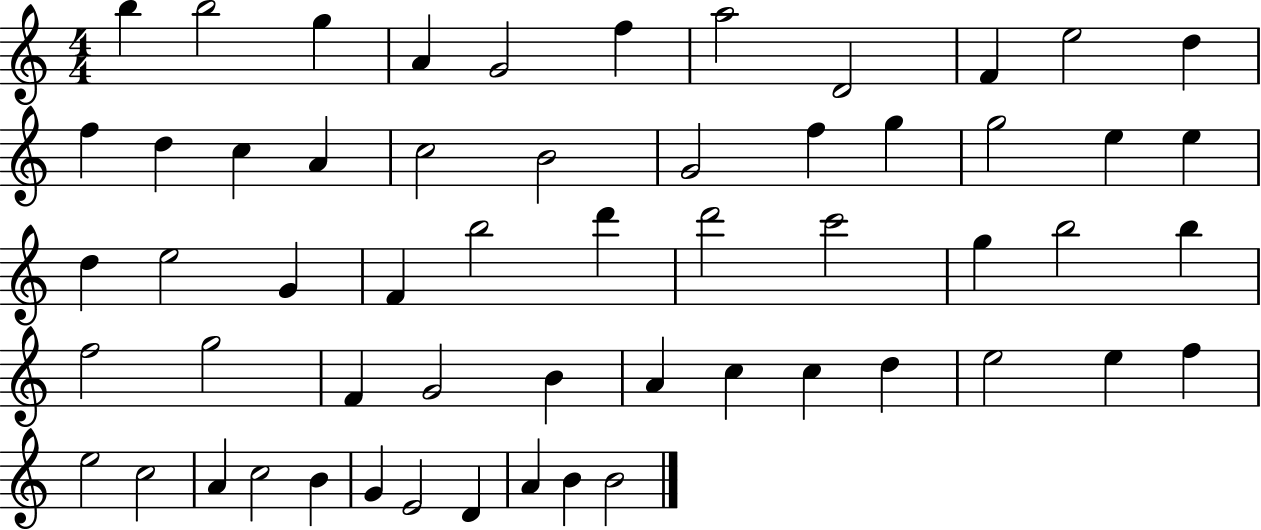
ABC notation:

X:1
T:
M:4/4
L:1/8
K:C
b2 b4 g2 | A2 G4 f2 | a4 D4 | F2 e4 d2 |
f2 d2 c2 A2 | c4 B4 | G4 f2 g2 | g4 e2 e2 |
d2 e4 G2 | F2 b4 d'2 | d'4 c'4 | g2 b4 b2 |
f4 g4 | F2 G4 B2 | A2 c2 c2 d2 | e4 e2 f2 |
e4 c4 | A2 c4 B2 | G2 E4 D2 | A2 B2 B4 |]